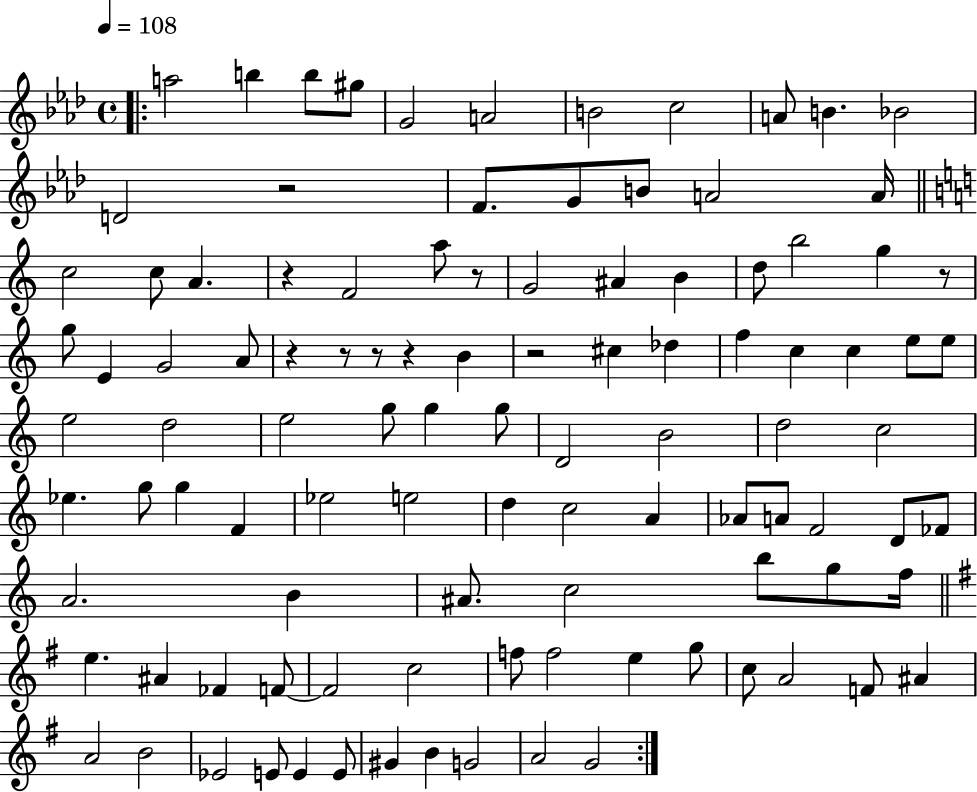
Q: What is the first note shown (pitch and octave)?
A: A5